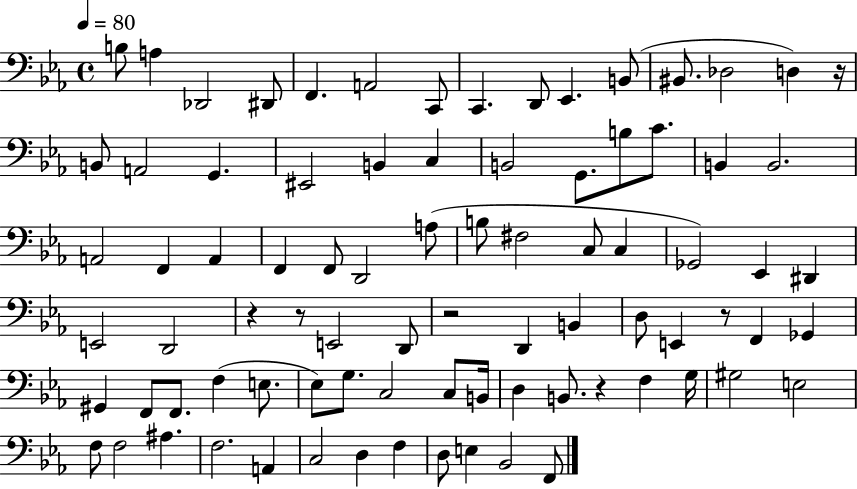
B3/e A3/q Db2/h D#2/e F2/q. A2/h C2/e C2/q. D2/e Eb2/q. B2/e B#2/e. Db3/h D3/q R/s B2/e A2/h G2/q. E#2/h B2/q C3/q B2/h G2/e. B3/e C4/e. B2/q B2/h. A2/h F2/q A2/q F2/q F2/e D2/h A3/e B3/e F#3/h C3/e C3/q Gb2/h Eb2/q D#2/q E2/h D2/h R/q R/e E2/h D2/e R/h D2/q B2/q D3/e E2/q R/e F2/q Gb2/q G#2/q F2/e F2/e. F3/q E3/e. Eb3/e G3/e. C3/h C3/e B2/s D3/q B2/e. R/q F3/q G3/s G#3/h E3/h F3/e F3/h A#3/q. F3/h. A2/q C3/h D3/q F3/q D3/e E3/q Bb2/h F2/e